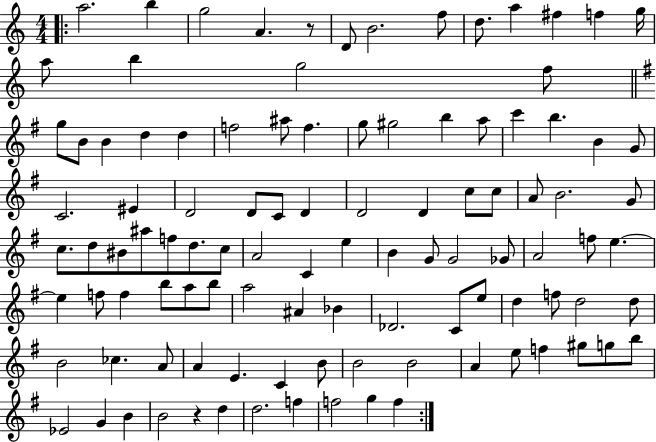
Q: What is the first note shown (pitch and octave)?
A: A5